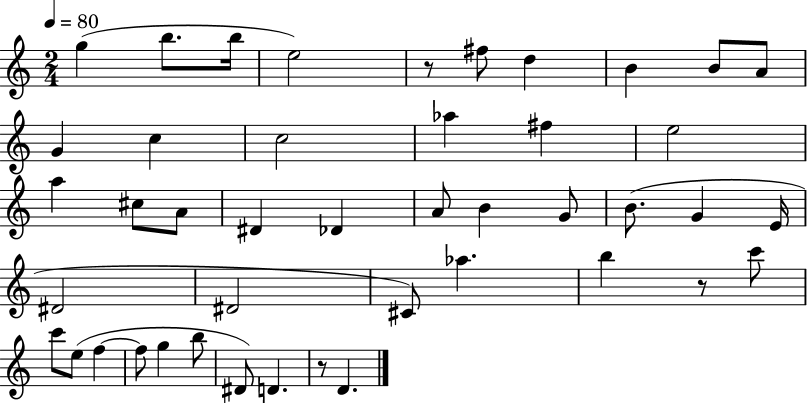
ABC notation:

X:1
T:
M:2/4
L:1/8
Q:1/4=80
K:C
(g2 b3/2 b/2 | e4) | z ^f d2 | B2 B A |
G2 c2 | c4 | _a2 ^f2 | e4 |
a2 ^c A | ^D2 _D2 | A B2 G | (B3/2 G2 E/2 |
^D4 | ^D4 | ^C) _a3 | b2 z c' |
c' (e f2- | f g2 b | ^D) =D3 | z D3 |]